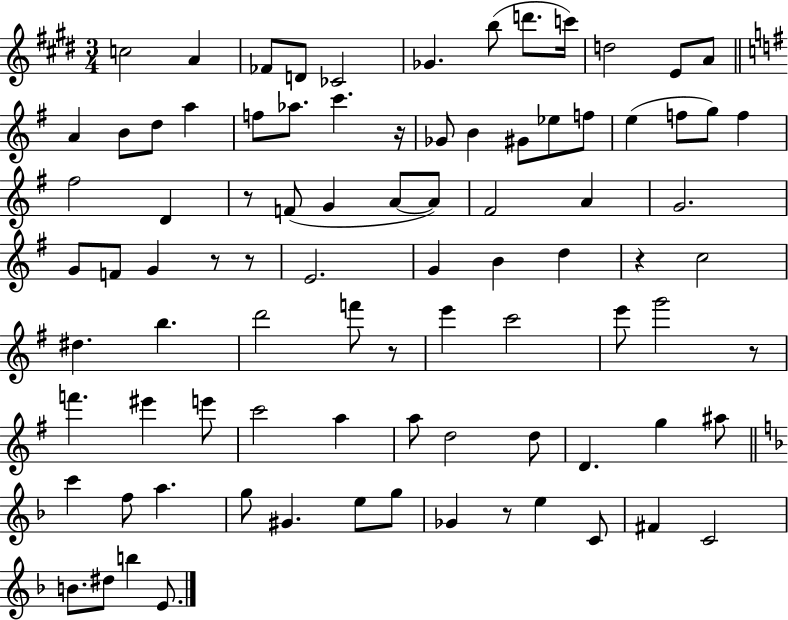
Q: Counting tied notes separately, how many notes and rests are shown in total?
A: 88